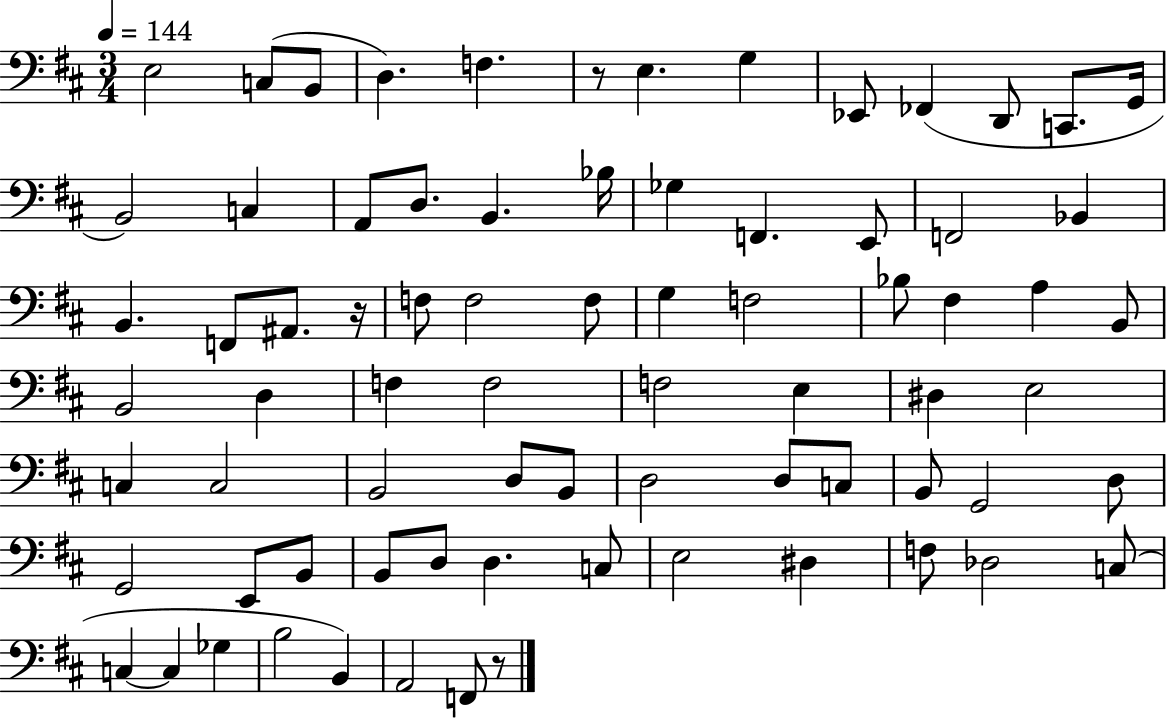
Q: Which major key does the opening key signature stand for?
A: D major